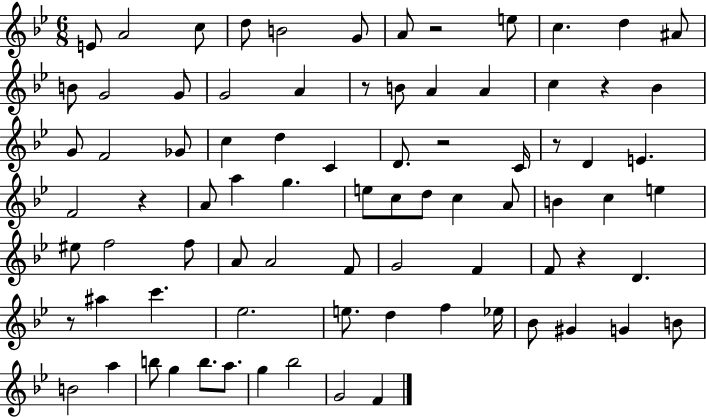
E4/e A4/h C5/e D5/e B4/h G4/e A4/e R/h E5/e C5/q. D5/q A#4/e B4/e G4/h G4/e G4/h A4/q R/e B4/e A4/q A4/q C5/q R/q Bb4/q G4/e F4/h Gb4/e C5/q D5/q C4/q D4/e. R/h C4/s R/e D4/q E4/q. F4/h R/q A4/e A5/q G5/q. E5/e C5/e D5/e C5/q A4/e B4/q C5/q E5/q E#5/e F5/h F5/e A4/e A4/h F4/e G4/h F4/q F4/e R/q D4/q. R/e A#5/q C6/q. Eb5/h. E5/e. D5/q F5/q Eb5/s Bb4/e G#4/q G4/q B4/e B4/h A5/q B5/e G5/q B5/e. A5/e. G5/q Bb5/h G4/h F4/q